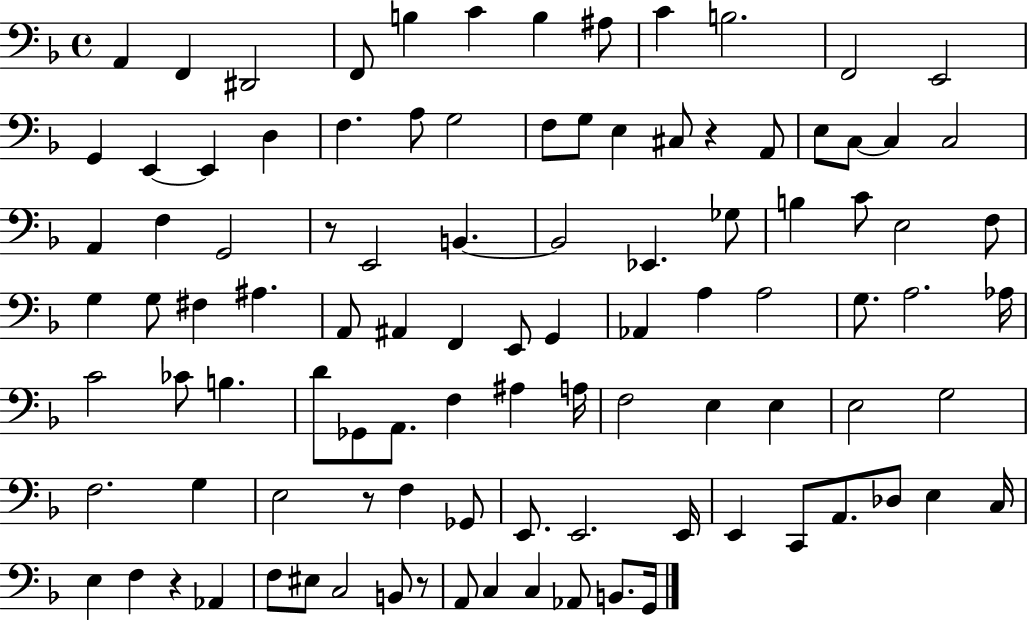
X:1
T:
M:C
L:1/8
K:F clef=bass
A,,2 F,,2 ^D,,4 | F,, =B,2 C2 =B,2 ^A, | C2 =B,6 | F,,4 E,,4 |
G,,2 E,,2- E,,2 D,2 | F,3 A, G,4 | F, G, E,2 ^C, z2 A,, | E, C,- C,2 C,4 |
A,,2 F,2 G,,4 | z E,,4 =B,,3- | =B,,4 _E,,3 _G, | =B,2 C E,4 F, |
G,2 G, ^F,2 ^A,3 | A,, ^A,,2 F,,2 E,, G,,2 | _A,,2 =A,2 =A,4 | G,3/2 A,6 _A,/2 |
C4 _C =B,3 | D _G,, A,,3/2 F,2 ^A,2 =A,/2 | F,4 E,2 E,2 | E,4 G,4 |
F,6 G,2 | E,4 z F,2 _G,, | E,,3/2 E,,6 E,,/2 | E,,2 C,, A,,3/2 _D, E,2 C,/2 |
E,2 F,2 z2 _A,,2 | F, ^E, C,4 =B,, z | A,, C,2 C,2 _A,, =B,,3/2 G,,/2 |]